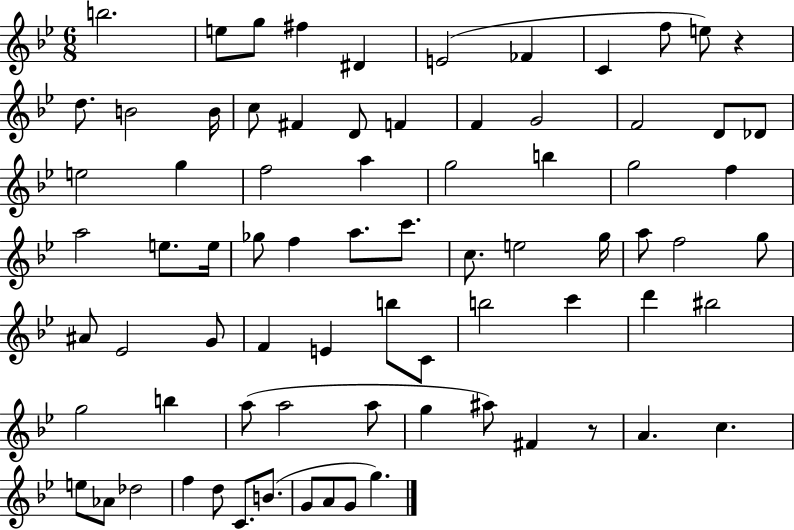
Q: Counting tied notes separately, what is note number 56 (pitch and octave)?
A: B5